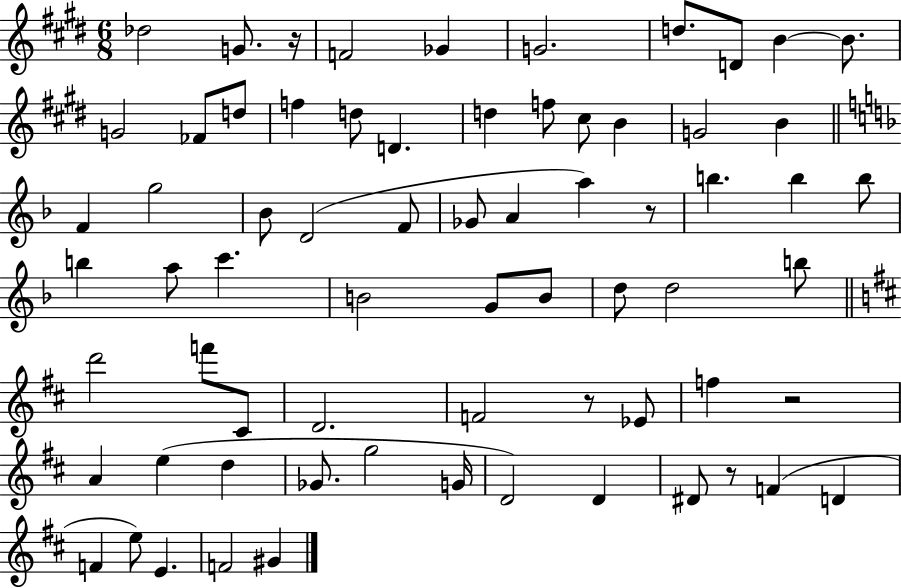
{
  \clef treble
  \numericTimeSignature
  \time 6/8
  \key e \major
  des''2 g'8. r16 | f'2 ges'4 | g'2. | d''8. d'8 b'4~ b'8. | \break g'2 fes'8 d''8 | f''4 d''8 d'4. | d''4 f''8 cis''8 b'4 | g'2 b'4 | \break \bar "||" \break \key f \major f'4 g''2 | bes'8 d'2( f'8 | ges'8 a'4 a''4) r8 | b''4. b''4 b''8 | \break b''4 a''8 c'''4. | b'2 g'8 b'8 | d''8 d''2 b''8 | \bar "||" \break \key b \minor d'''2 f'''8 cis'8 | d'2. | f'2 r8 ees'8 | f''4 r2 | \break a'4 e''4( d''4 | ges'8. g''2 g'16 | d'2) d'4 | dis'8 r8 f'4( d'4 | \break f'4 e''8) e'4. | f'2 gis'4 | \bar "|."
}